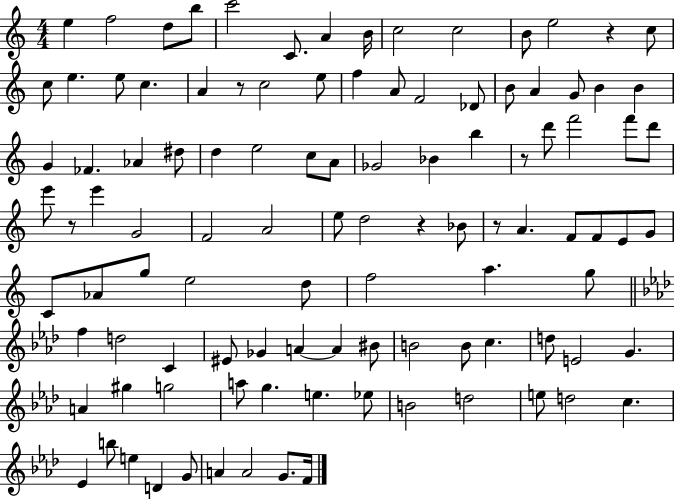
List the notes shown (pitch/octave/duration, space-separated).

E5/q F5/h D5/e B5/e C6/h C4/e. A4/q B4/s C5/h C5/h B4/e E5/h R/q C5/e C5/e E5/q. E5/e C5/q. A4/q R/e C5/h E5/e F5/q A4/e F4/h Db4/e B4/e A4/q G4/e B4/q B4/q G4/q Fb4/q. Ab4/q D#5/e D5/q E5/h C5/e A4/e Gb4/h Bb4/q B5/q R/e D6/e F6/h F6/e D6/e E6/e R/e E6/q G4/h F4/h A4/h E5/e D5/h R/q Bb4/e R/e A4/q. F4/e F4/e E4/e G4/e C4/e Ab4/e G5/e E5/h D5/e F5/h A5/q. G5/e F5/q D5/h C4/q E#4/e Gb4/q A4/q A4/q B#4/e B4/h B4/e C5/q. D5/e E4/h G4/q. A4/q G#5/q G5/h A5/e G5/q. E5/q. Eb5/e B4/h D5/h E5/e D5/h C5/q. Eb4/q B5/e E5/q D4/q G4/e A4/q A4/h G4/e. F4/s